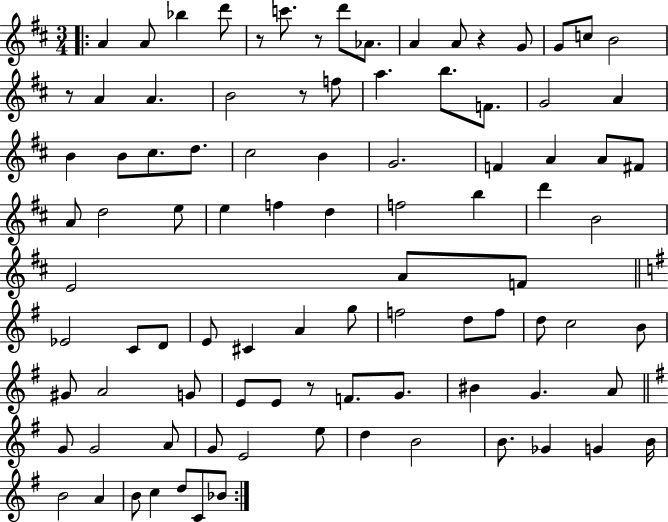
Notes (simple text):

A4/q A4/e Bb5/q D6/e R/e C6/e. R/e D6/e Ab4/e. A4/q A4/e R/q G4/e G4/e C5/e B4/h R/e A4/q A4/q. B4/h R/e F5/e A5/q. B5/e. F4/e. G4/h A4/q B4/q B4/e C#5/e. D5/e. C#5/h B4/q G4/h. F4/q A4/q A4/e F#4/e A4/e D5/h E5/e E5/q F5/q D5/q F5/h B5/q D6/q B4/h E4/h A4/e F4/e Eb4/h C4/e D4/e E4/e C#4/q A4/q G5/e F5/h D5/e F5/e D5/e C5/h B4/e G#4/e A4/h G4/e E4/e E4/e R/e F4/e. G4/e. B#4/q G4/q. A4/e G4/e G4/h A4/e G4/e E4/h E5/e D5/q B4/h B4/e. Gb4/q G4/q B4/s B4/h A4/q B4/e C5/q D5/e C4/e Bb4/e